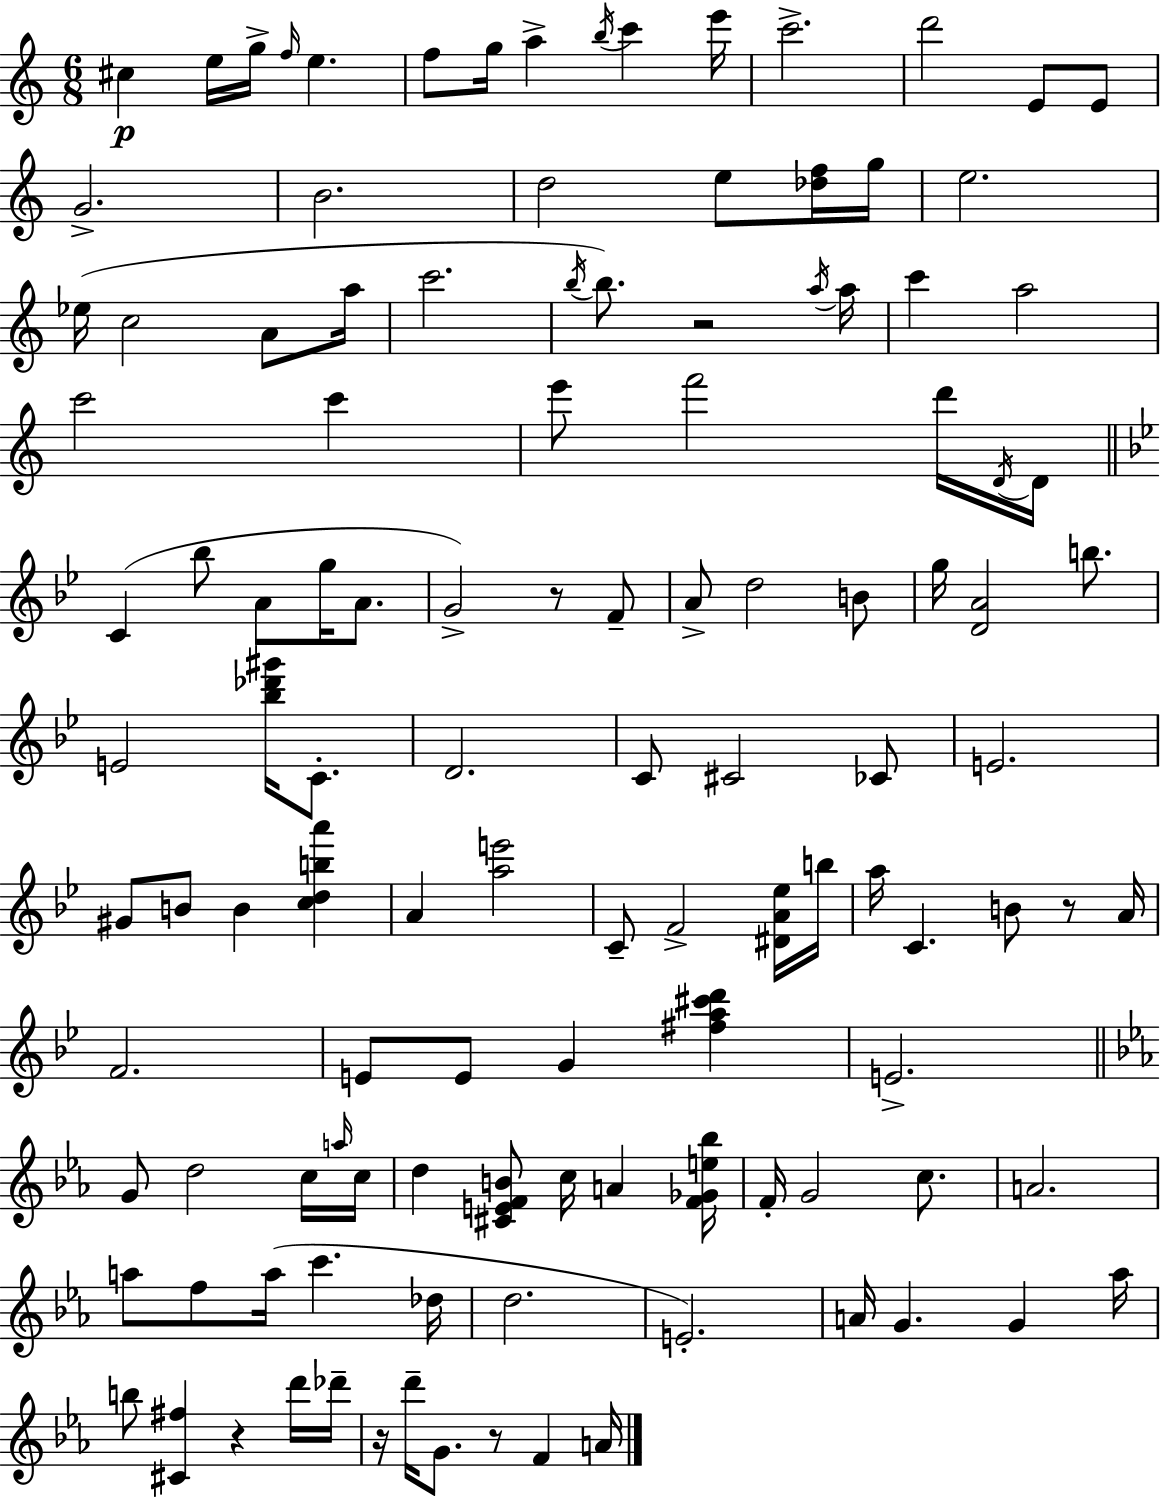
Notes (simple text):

C#5/q E5/s G5/s {F5/s} E5/q. F5/e G5/s A5/q {B5/s} C6/q E6/s C6/h. D6/h E4/e E4/e G4/h. B4/h. D5/h E5/e [Db5,F5]/s G5/s E5/h. Eb5/s C5/h A4/e A5/s C6/h. {B5/s} B5/e. R/h {A5/s} A5/s C6/q A5/h C6/h C6/q E6/e F6/h D6/s {D4/s} D4/s C4/q Bb5/e A4/e G5/s A4/e. G4/h R/e F4/e A4/e D5/h B4/e G5/s [D4,A4]/h B5/e. E4/h [Bb5,Db6,G#6]/s C4/e. D4/h. C4/e C#4/h Cb4/e E4/h. G#4/e B4/e B4/q [C5,D5,B5,A6]/q A4/q [A5,E6]/h C4/e F4/h [D#4,A4,Eb5]/s B5/s A5/s C4/q. B4/e R/e A4/s F4/h. E4/e E4/e G4/q [F#5,A5,C#6,D6]/q E4/h. G4/e D5/h C5/s {A5/s} C5/s D5/q [C#4,E4,F4,B4]/e C5/s A4/q [F4,Gb4,E5,Bb5]/s F4/s G4/h C5/e. A4/h. A5/e F5/e A5/s C6/q. Db5/s D5/h. E4/h. A4/s G4/q. G4/q Ab5/s B5/e [C#4,F#5]/q R/q D6/s Db6/s R/s D6/s G4/e. R/e F4/q A4/s